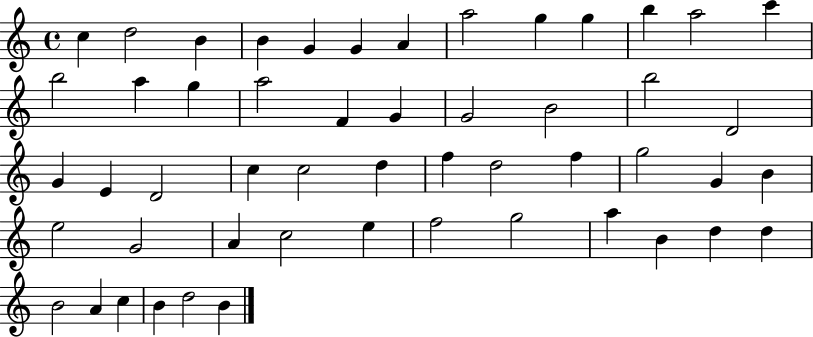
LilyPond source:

{
  \clef treble
  \time 4/4
  \defaultTimeSignature
  \key c \major
  c''4 d''2 b'4 | b'4 g'4 g'4 a'4 | a''2 g''4 g''4 | b''4 a''2 c'''4 | \break b''2 a''4 g''4 | a''2 f'4 g'4 | g'2 b'2 | b''2 d'2 | \break g'4 e'4 d'2 | c''4 c''2 d''4 | f''4 d''2 f''4 | g''2 g'4 b'4 | \break e''2 g'2 | a'4 c''2 e''4 | f''2 g''2 | a''4 b'4 d''4 d''4 | \break b'2 a'4 c''4 | b'4 d''2 b'4 | \bar "|."
}